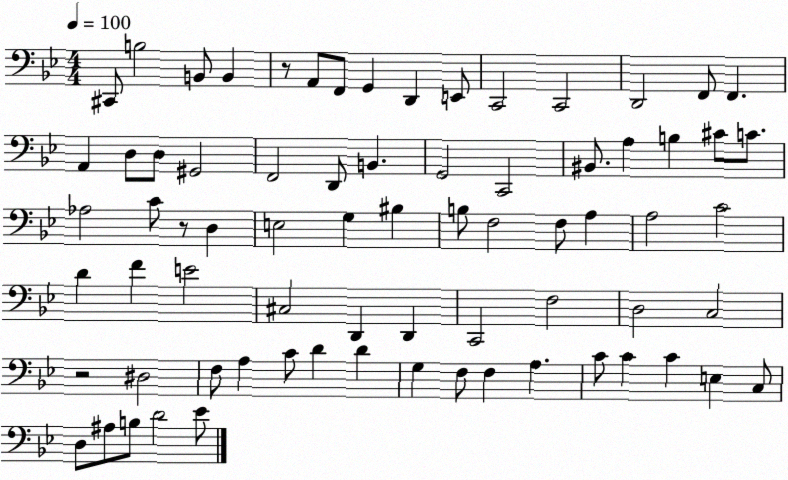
X:1
T:
M:4/4
L:1/8
Q:1/4=100
K:Bb clef=bass
^C,, =B,4 =B,, =B,,2 | z A,, F,, G,,2 D,,2 =E,, | C,,4 C,,4 | D,,4 F,, F,,3 |
A,,2 D, D, ^G,,4 | F,,4 D,, =B,,3 | G,,4 C,,4 | ^B,,3/2 A,2 =B,2 ^C =C3/2 |
_A,4 C z D,2 | =E,4 G,2 ^B,2 | =B, F,4 F, A,2 | A,4 C4 |
D2 F2 =E4 | ^C,4 D,,2 D,,2 | C,,4 F,4 | D,4 C,4 |
z4 ^D,4 | F, A,2 C D2 D2 | G,2 F, F,2 A,3 | C C2 C2 =E,2 C, |
D, ^A, =B, D4 E |]